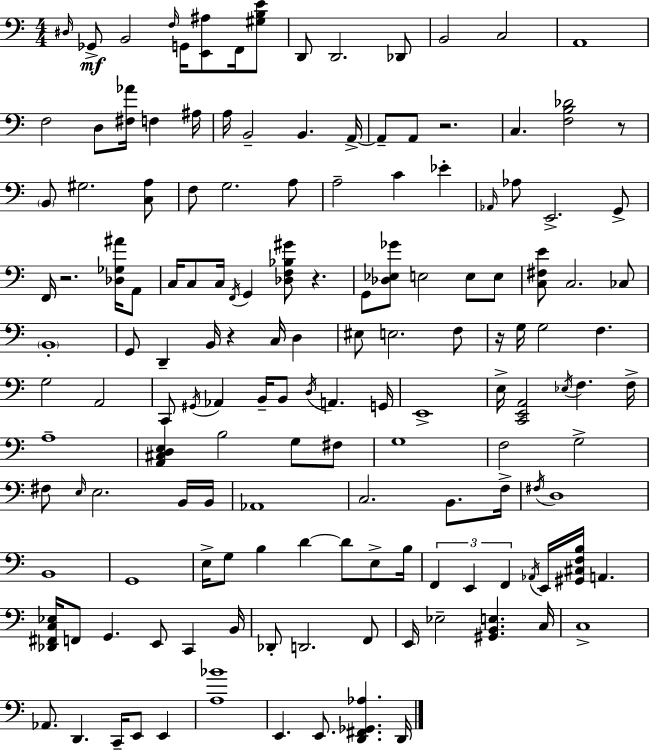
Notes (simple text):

{D#3/s} Gb2/e B2/h {F3/s} G2/s [E2,A#3]/e F2/s [G#3,B3,E4]/e D2/e D2/h. Db2/e B2/h C3/h A2/w F3/h D3/e [F#3,Ab4]/s F3/q A#3/s A3/s B2/h B2/q. A2/s A2/e A2/e R/h. C3/q. [F3,B3,Db4]/h R/e B2/e G#3/h. [C3,A3]/e F3/e G3/h. A3/e A3/h C4/q Eb4/q {Ab2/s} Ab3/e E2/h. G2/e F2/s R/h. [Db3,Gb3,A#4]/s A2/e C3/s C3/e C3/s {F2/s} G2/q [Db3,F3,Bb3,G#4]/e R/q. G2/e [Db3,Eb3,Gb4]/e E3/h E3/e E3/e [C3,F#3,E4]/e C3/h. Cb3/e B2/w G2/e D2/q B2/s R/q C3/s D3/q E#3/e E3/h. F3/e R/s G3/s G3/h F3/q. G3/h A2/h C2/e {G#2/s} Ab2/q B2/s B2/e {D3/s} A2/q. G2/s E2/w E3/s [C2,E2,A2]/h {Eb3/s} F3/q. F3/s A3/w [A2,C#3,D3,E3]/q B3/h G3/e F#3/e G3/w F3/h G3/h F#3/e {E3/s} E3/h. B2/s B2/s Ab2/w C3/h. B2/e. F3/s {F#3/s} D3/w B2/w G2/w E3/s G3/e B3/q D4/q D4/e E3/e B3/s 3(F2/q E2/q F2/q) {Ab2/s} E2/s [G#2,C#3,F3,B3]/s A2/q. [Db2,F#2,C3,Eb3]/s F2/e G2/q. E2/e C2/q B2/s Db2/e D2/h. F2/e E2/s Eb3/h [G#2,B2,E3]/q. C3/s C3/w Ab2/e. D2/q. C2/s E2/e E2/q [A3,Bb4]/w E2/q. E2/e. [D2,F#2,Gb2,Ab3]/q. D2/s